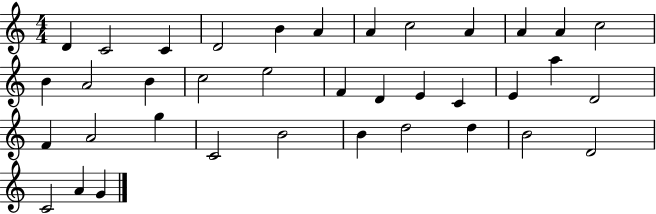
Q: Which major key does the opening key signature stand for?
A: C major